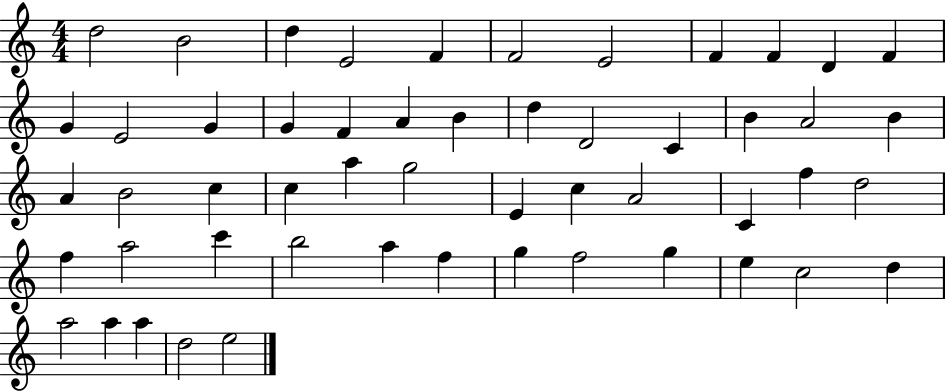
D5/h B4/h D5/q E4/h F4/q F4/h E4/h F4/q F4/q D4/q F4/q G4/q E4/h G4/q G4/q F4/q A4/q B4/q D5/q D4/h C4/q B4/q A4/h B4/q A4/q B4/h C5/q C5/q A5/q G5/h E4/q C5/q A4/h C4/q F5/q D5/h F5/q A5/h C6/q B5/h A5/q F5/q G5/q F5/h G5/q E5/q C5/h D5/q A5/h A5/q A5/q D5/h E5/h